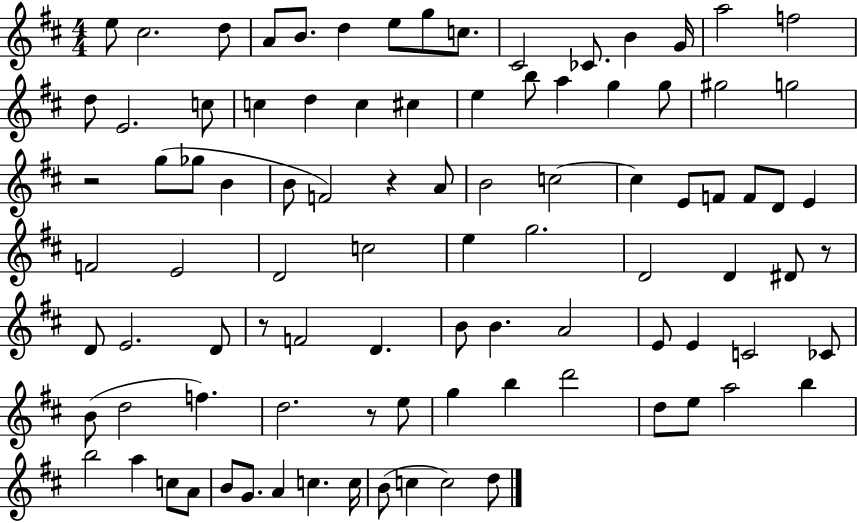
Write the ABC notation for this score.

X:1
T:
M:4/4
L:1/8
K:D
e c6 d | A B3/2 d2 e g =c3/2 | C4 _C3/2 B2 G/2 | a4 =f4 |
d E6 =c | =c2 d2 =c2 ^c2 | e2 b a2 g2 g | ^g4 =g4 |
z4 (g _g B2 | B =F4) z2 A | B4 =c4- | =c2 E =F =F D E2 |
=F4 E4 | D4 =c4 | e2 g6 | D4 D2 ^D z |
D E6 D | z =F4 D3 | B B3 A4 | E E2 =C4 _C |
(B d4 =f3) | d6 z e | g2 b2 d'4 | d e a4 b2 |
b4 a2 =c A | B G3/2 A2 =c3 =c/2 | (B =c2 =c4) d |]